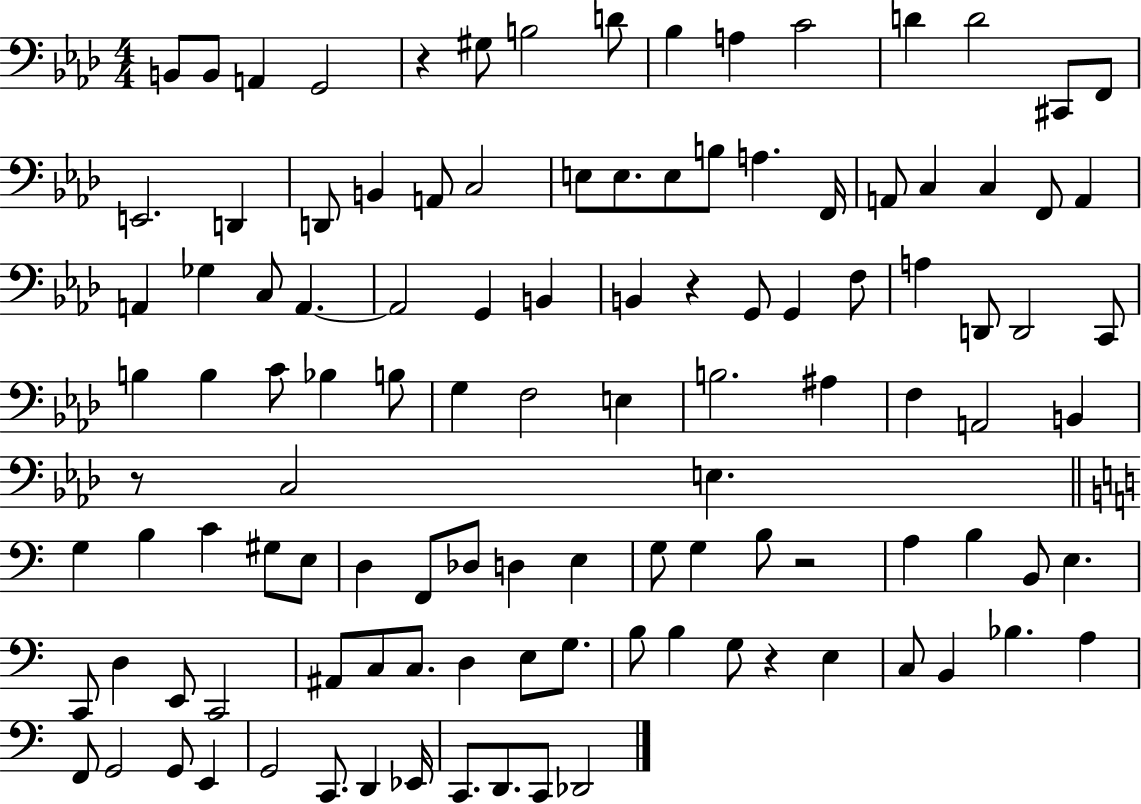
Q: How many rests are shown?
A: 5